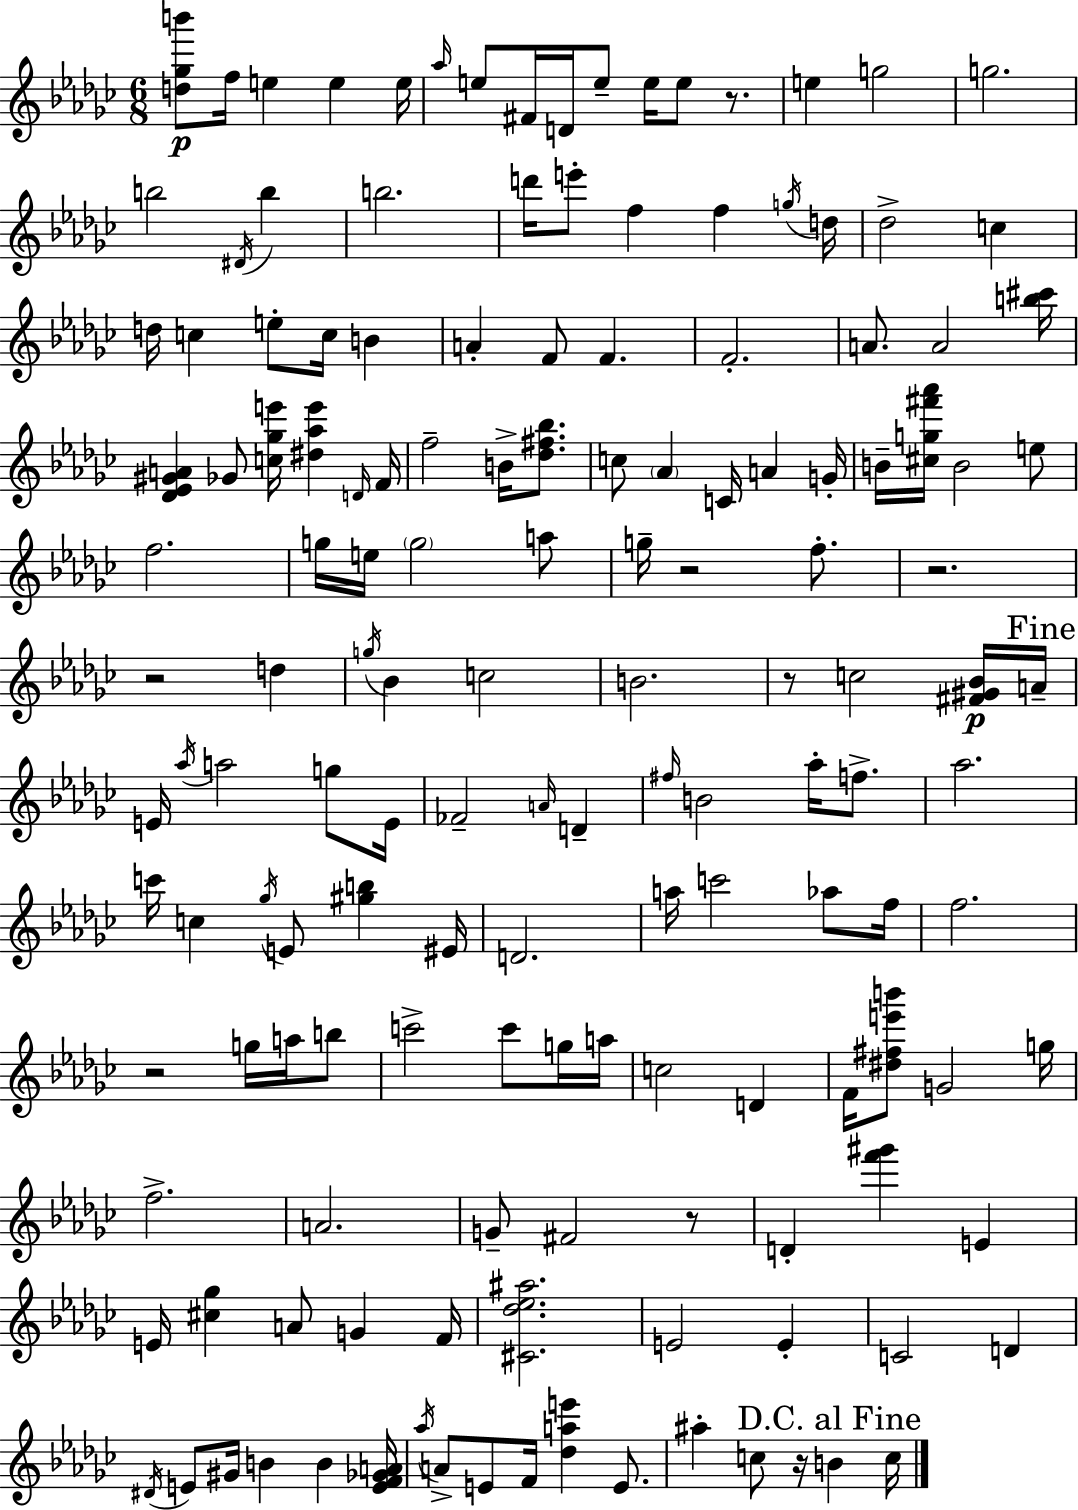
[D5,Gb5,B6]/e F5/s E5/q E5/q E5/s {Ab5/s} E5/e F#4/s D4/s E5/e E5/s E5/e R/e. E5/q G5/h G5/h. B5/h {D#4/s} B5/q B5/h. D6/s E6/e F5/q F5/q {G5/s} D5/s Db5/h C5/q D5/s C5/q E5/e C5/s B4/q A4/q F4/e F4/q. F4/h. A4/e. A4/h [B5,C#6]/s [Db4,Eb4,G#4,A4]/q Gb4/e [C5,Gb5,E6]/s [D#5,Ab5,E6]/q {D4/s} F4/s F5/h B4/s [Db5,F#5,Bb5]/e. C5/e Ab4/q C4/s A4/q G4/s B4/s [C#5,G5,F#6,Ab6]/s B4/h E5/e F5/h. G5/s E5/s G5/h A5/e G5/s R/h F5/e. R/h. R/h D5/q {G5/s} Bb4/q C5/h B4/h. R/e C5/h [F#4,G#4,Bb4]/s A4/s E4/s {Ab5/s} A5/h G5/e E4/s Fb4/h {A4/s} D4/q {F#5/s} B4/h Ab5/s F5/e. Ab5/h. C6/s C5/q {Gb5/s} E4/e [G#5,B5]/q E#4/s D4/h. A5/s C6/h Ab5/e F5/s F5/h. R/h G5/s A5/s B5/e C6/h C6/e G5/s A5/s C5/h D4/q F4/s [D#5,F#5,E6,B6]/e G4/h G5/s F5/h. A4/h. G4/e F#4/h R/e D4/q [F6,G#6]/q E4/q E4/s [C#5,Gb5]/q A4/e G4/q F4/s [C#4,Db5,Eb5,A#5]/h. E4/h E4/q C4/h D4/q {D#4/s} E4/e G#4/s B4/q B4/q [E4,F4,Gb4,A4]/s {Ab5/s} A4/e E4/e F4/s [Db5,A5,E6]/q E4/e. A#5/q C5/e R/s B4/q C5/s